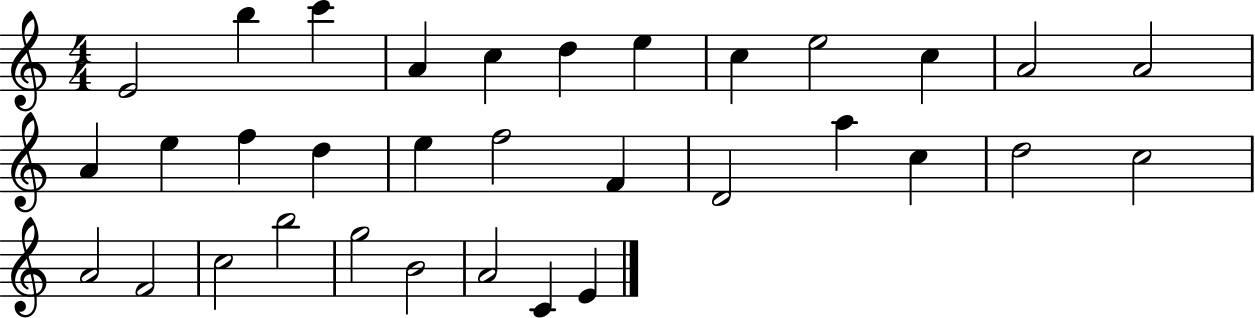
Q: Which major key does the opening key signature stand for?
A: C major